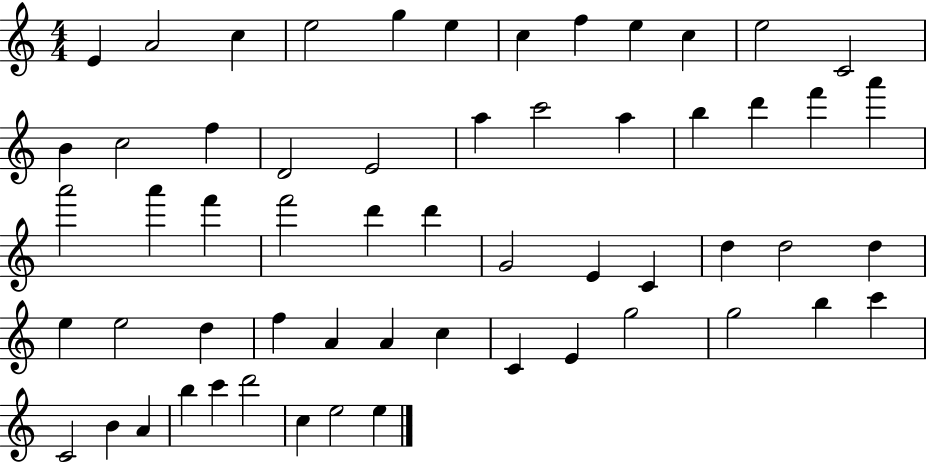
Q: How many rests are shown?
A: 0